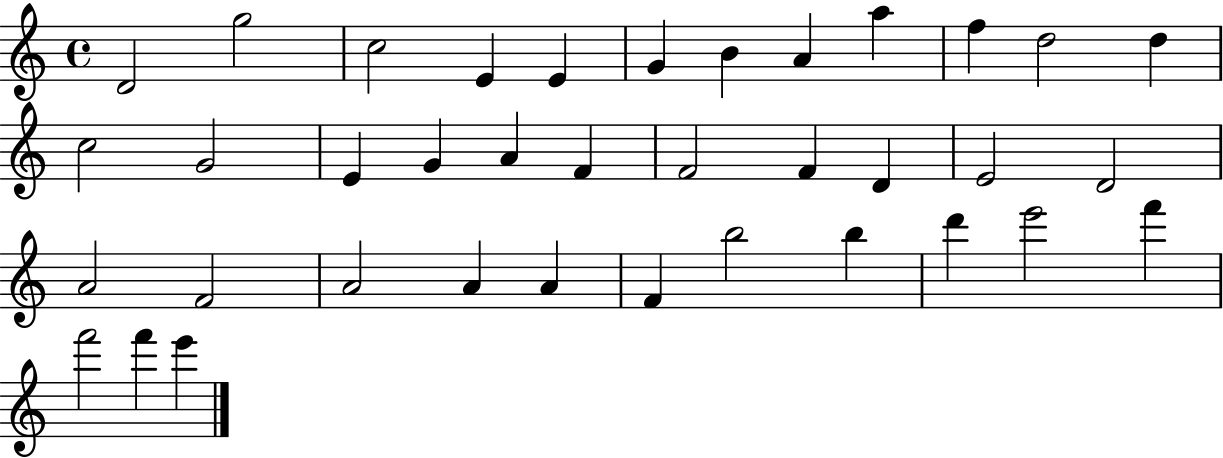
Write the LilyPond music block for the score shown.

{
  \clef treble
  \time 4/4
  \defaultTimeSignature
  \key c \major
  d'2 g''2 | c''2 e'4 e'4 | g'4 b'4 a'4 a''4 | f''4 d''2 d''4 | \break c''2 g'2 | e'4 g'4 a'4 f'4 | f'2 f'4 d'4 | e'2 d'2 | \break a'2 f'2 | a'2 a'4 a'4 | f'4 b''2 b''4 | d'''4 e'''2 f'''4 | \break f'''2 f'''4 e'''4 | \bar "|."
}